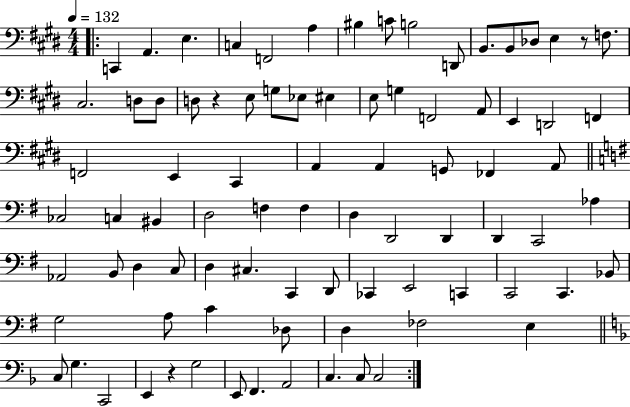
C2/q A2/q. E3/q. C3/q F2/h A3/q B#3/q C4/e B3/h D2/e B2/e. B2/e Db3/e E3/q R/e F3/e. C#3/h. D3/e D3/e D3/e R/q E3/e G3/e Eb3/e E#3/q E3/e G3/q F2/h A2/e E2/q D2/h F2/q F2/h E2/q C#2/q A2/q A2/q G2/e Fb2/q A2/e Cb3/h C3/q B#2/q D3/h F3/q F3/q D3/q D2/h D2/q D2/q C2/h Ab3/q Ab2/h B2/e D3/q C3/e D3/q C#3/q. C2/q D2/e Cb2/q E2/h C2/q C2/h C2/q. Bb2/e G3/h A3/e C4/q Db3/e D3/q Fb3/h E3/q C3/e G3/q. C2/h E2/q R/q G3/h E2/e F2/q. A2/h C3/q. C3/e C3/h